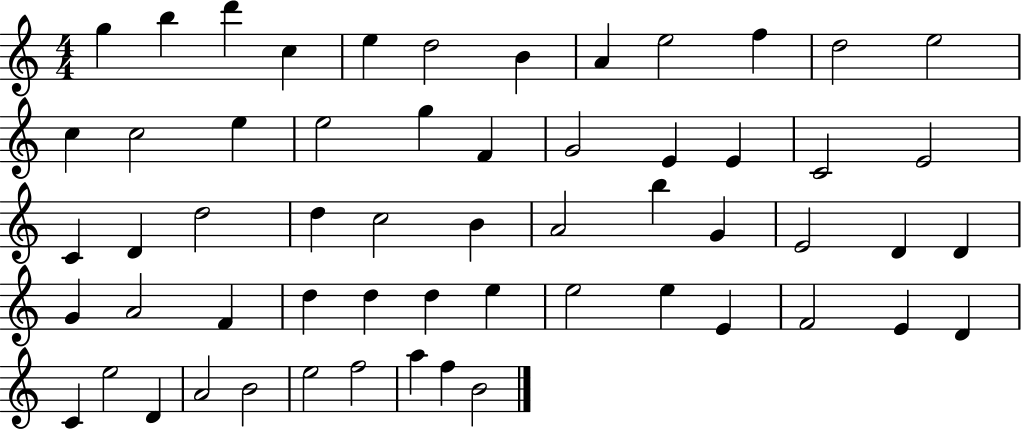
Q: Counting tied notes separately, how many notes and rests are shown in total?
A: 58